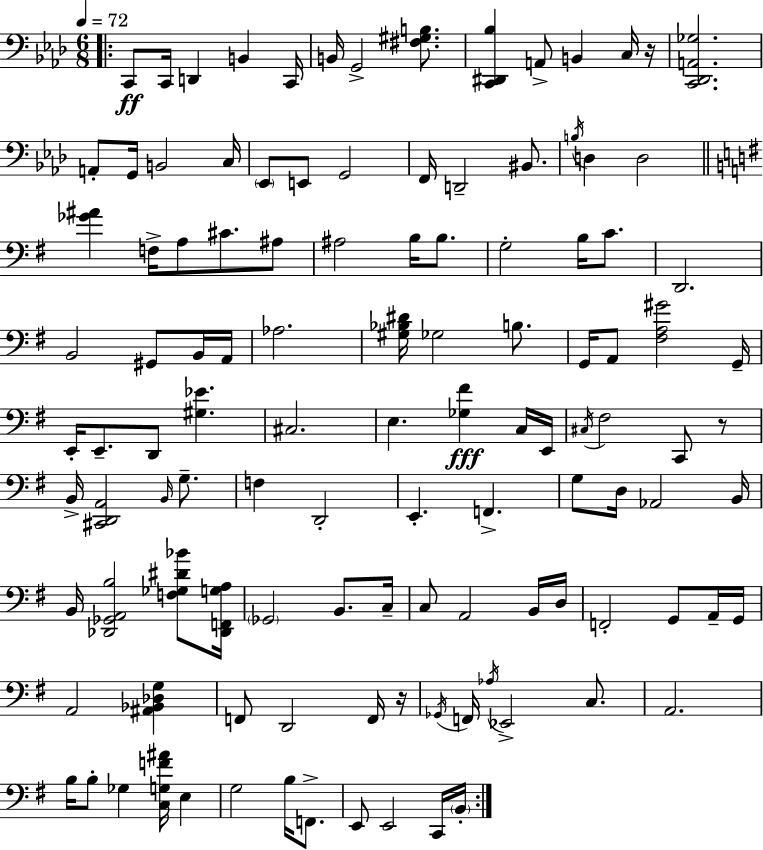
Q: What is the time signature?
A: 6/8